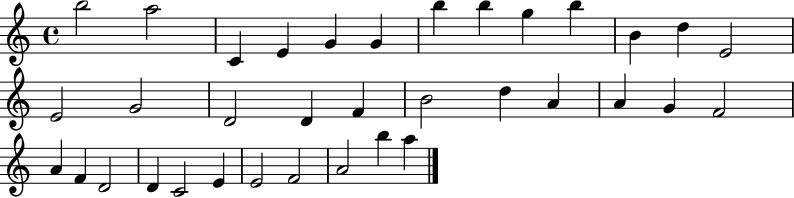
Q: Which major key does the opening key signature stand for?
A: C major